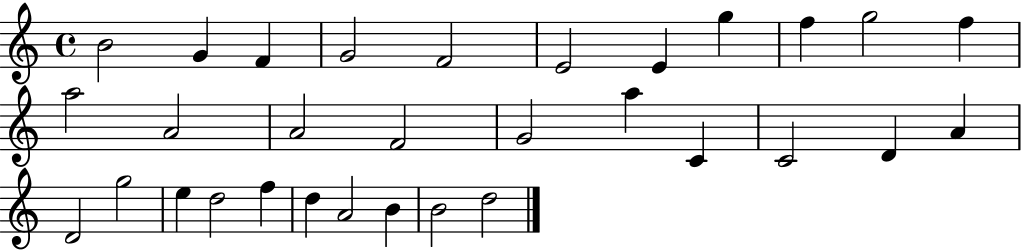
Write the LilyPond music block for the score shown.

{
  \clef treble
  \time 4/4
  \defaultTimeSignature
  \key c \major
  b'2 g'4 f'4 | g'2 f'2 | e'2 e'4 g''4 | f''4 g''2 f''4 | \break a''2 a'2 | a'2 f'2 | g'2 a''4 c'4 | c'2 d'4 a'4 | \break d'2 g''2 | e''4 d''2 f''4 | d''4 a'2 b'4 | b'2 d''2 | \break \bar "|."
}